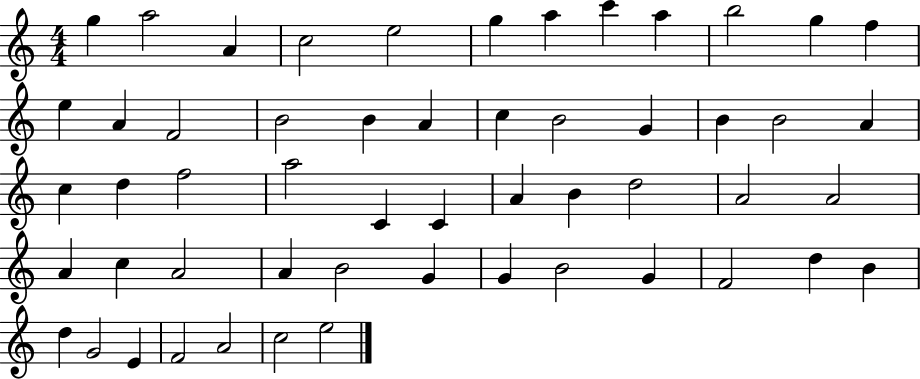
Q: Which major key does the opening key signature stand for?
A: C major